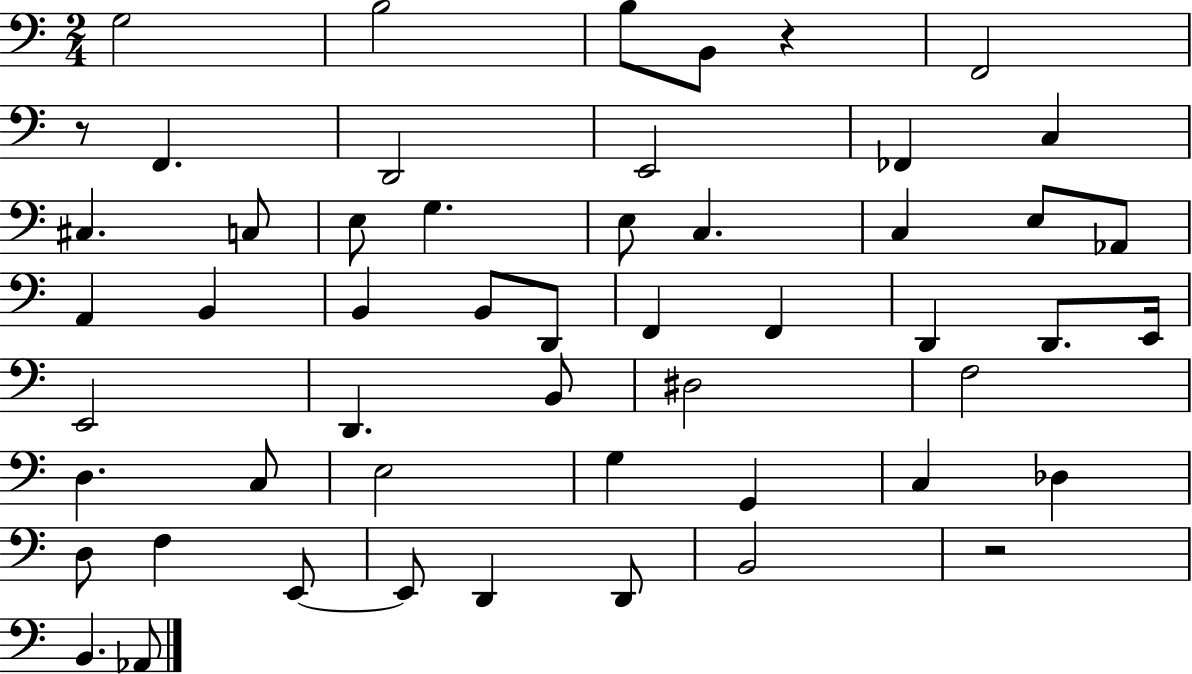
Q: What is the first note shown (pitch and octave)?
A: G3